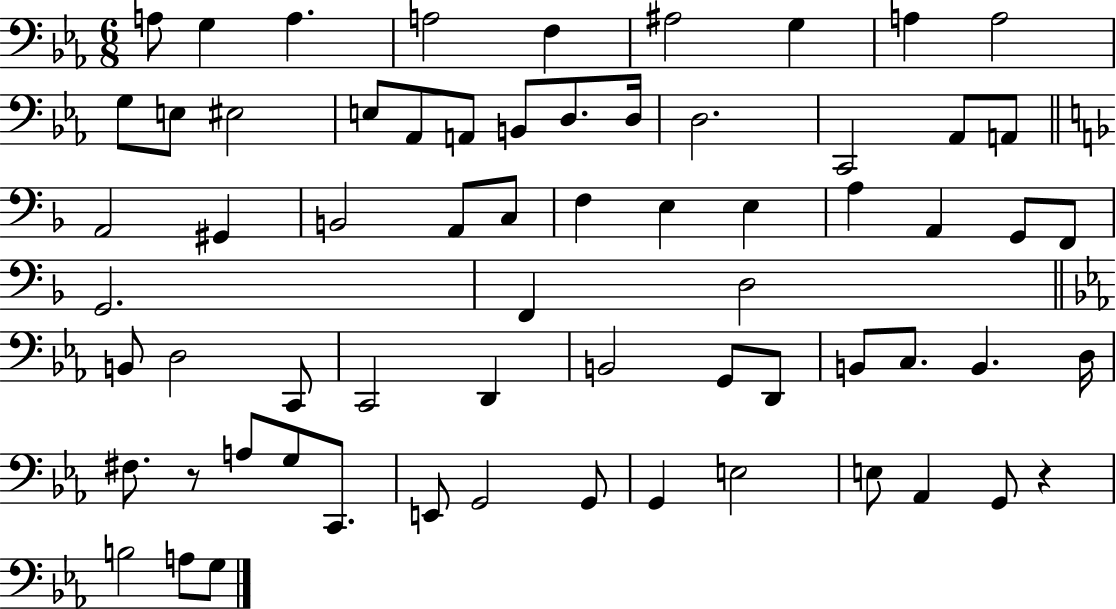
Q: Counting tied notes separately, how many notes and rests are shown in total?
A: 66